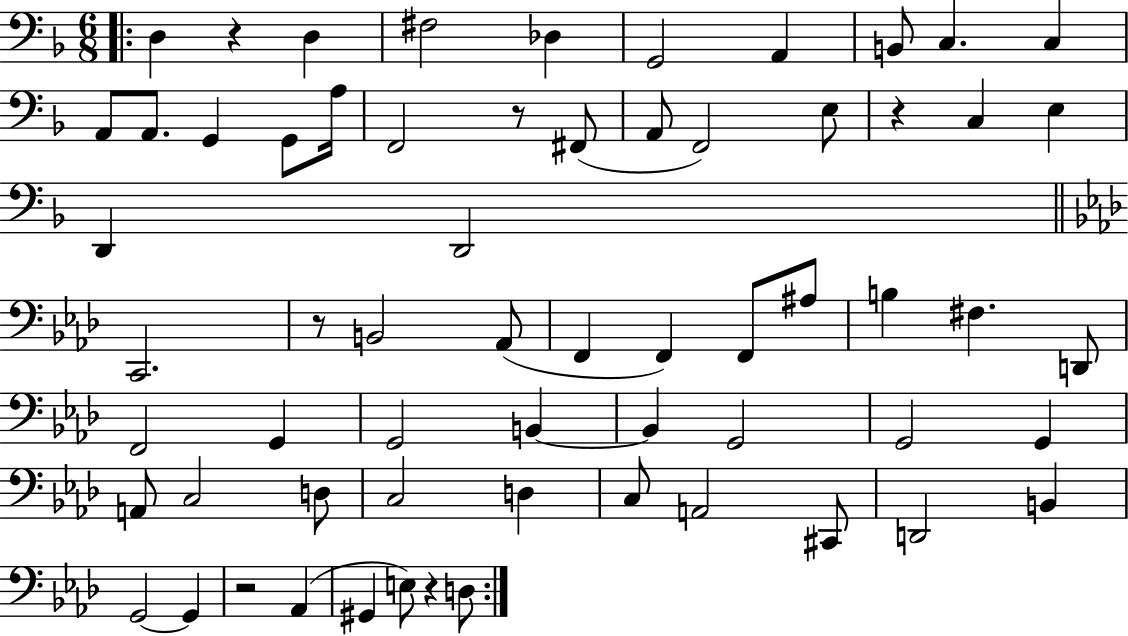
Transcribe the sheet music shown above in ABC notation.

X:1
T:
M:6/8
L:1/8
K:F clef=bass
|: D,2 z2 D,2 | ^F,4 _D,2 | G,,4 A,,2 | =B,, C,3 C,2 |
A,, A,,3/2 G,,2 G,, A,/2 | F,,4 z (^F,, | A,, F,,4) E, | z2 C,2 E,2 |
D,,2 D,,4 ||
K:Ab clef=bass
C,,6 | z =B,,4 (A,, | F,,2 F,,2) F,, ^A, | =B,2 ^F,3 =D,, |
F,,4 G,,2 | G,,4 =B,,2- | =B,,2 G,,4 | G,,4 G,,2 |
=A,, C,4 =D, | C,4 =D,2 | C, =A,,4 ^C,, | =D,,4 =B,,2 |
G,,4- G,,2 | z4 (A,,2 | ^G,,2 =E,) z2 =D, :|